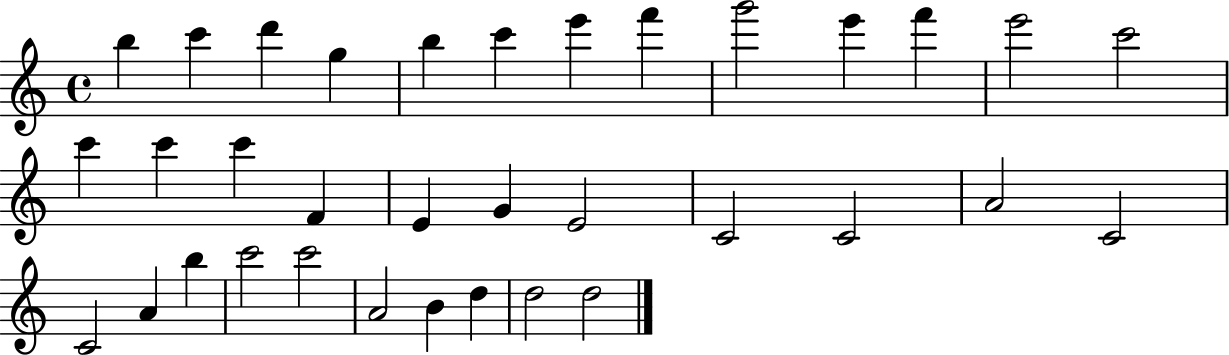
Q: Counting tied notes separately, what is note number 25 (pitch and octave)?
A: C4